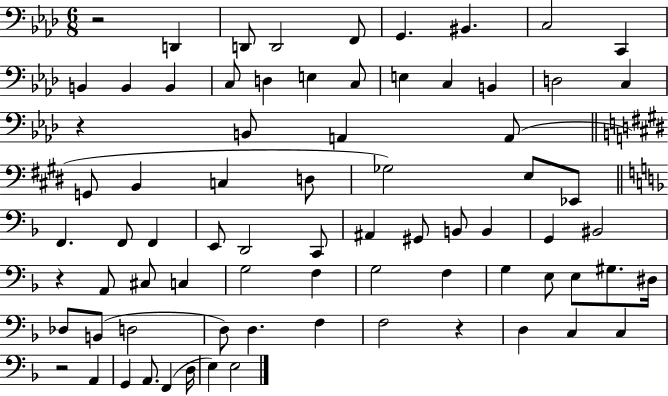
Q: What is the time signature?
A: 6/8